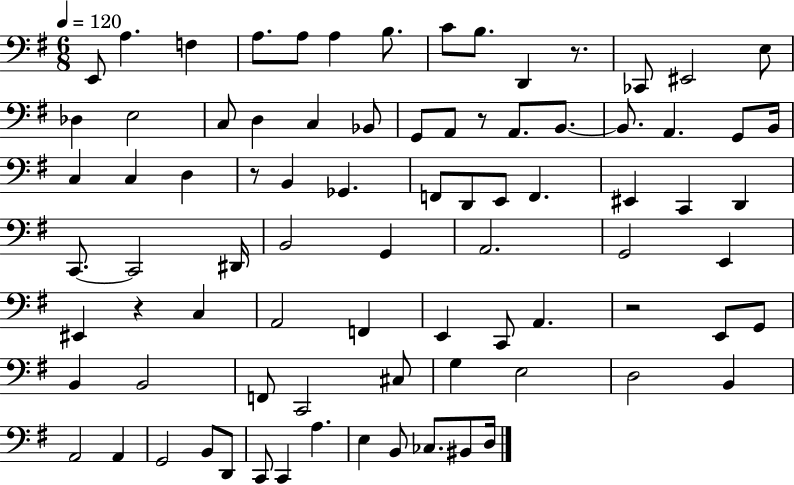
X:1
T:
M:6/8
L:1/8
Q:1/4=120
K:G clef=bass
E,, A,3 =F,2 | A,3/2 A, A,2 B,3/2 | C B,3/2 D,,2 z3/2 | _C,, ^E,,4 =E, |
_D,2 E,4 | C, D,2 C,2 _B,, | G,, A,, z A,,3/2 B,,3/2- | B,,3/2 A,,3 G,, B,,/2 |
C,2 C,2 D,2 | z B,,2 _G,,3 | =F,, D,, E,, =F,,3 | ^E,,2 C,,2 D,,2 |
C,,3/2- C,,4 ^D,,/2 | B,,4 G,,2 | A,,6 | G,,4 E,,2 |
^E,,2 z2 C,2 | A,,4 =F,,2 | E,,2 C,, A,,3 | z4 E,, G,, |
B,,2 B,,4 | =F,, C,,4 ^C, | G,2 E,4 | D,4 B,,2 |
A,,4 A,,2 | G,,4 B,, D,, | C,, C,,2 A,3 | E,2 B,, _C,3/2 ^B,, D,/2 |]